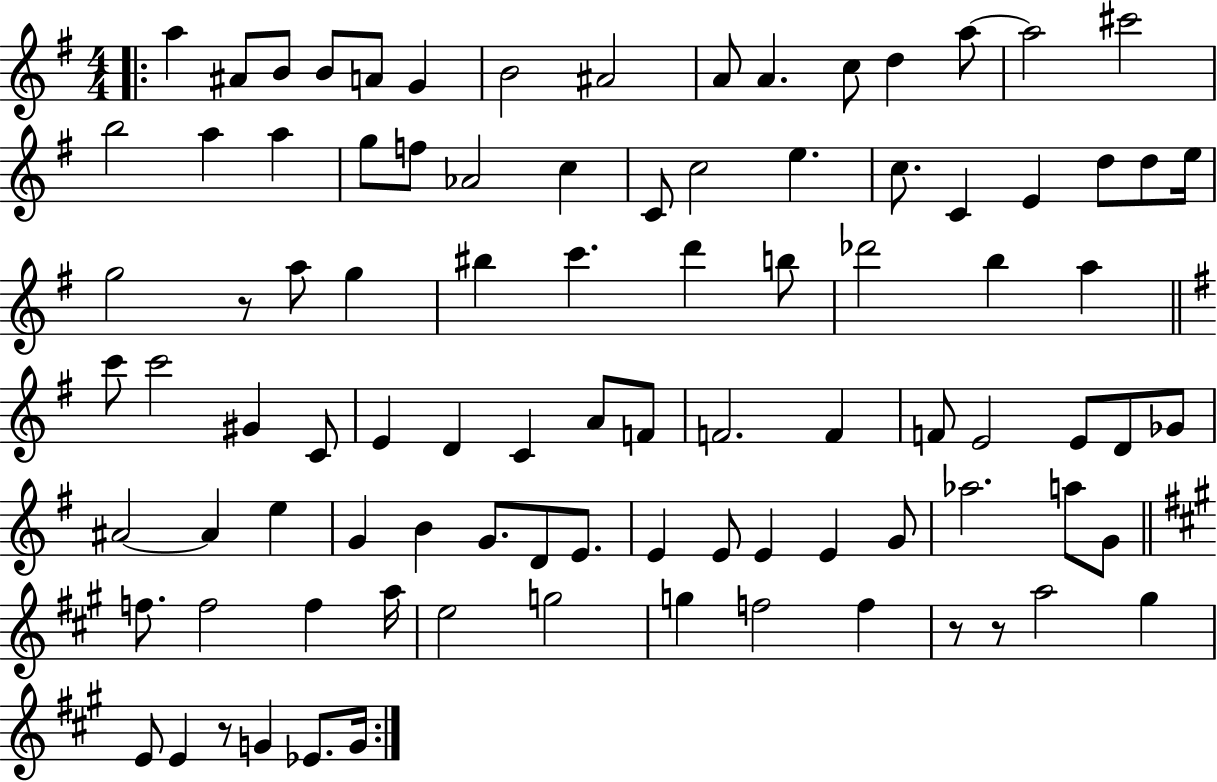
A5/q A#4/e B4/e B4/e A4/e G4/q B4/h A#4/h A4/e A4/q. C5/e D5/q A5/e A5/h C#6/h B5/h A5/q A5/q G5/e F5/e Ab4/h C5/q C4/e C5/h E5/q. C5/e. C4/q E4/q D5/e D5/e E5/s G5/h R/e A5/e G5/q B#5/q C6/q. D6/q B5/e Db6/h B5/q A5/q C6/e C6/h G#4/q C4/e E4/q D4/q C4/q A4/e F4/e F4/h. F4/q F4/e E4/h E4/e D4/e Gb4/e A#4/h A#4/q E5/q G4/q B4/q G4/e. D4/e E4/e. E4/q E4/e E4/q E4/q G4/e Ab5/h. A5/e G4/e F5/e. F5/h F5/q A5/s E5/h G5/h G5/q F5/h F5/q R/e R/e A5/h G#5/q E4/e E4/q R/e G4/q Eb4/e. G4/s